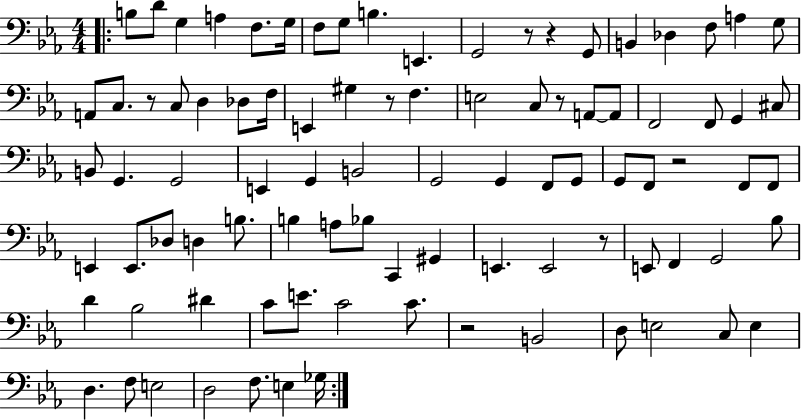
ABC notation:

X:1
T:
M:4/4
L:1/8
K:Eb clef=bass
|: =B, D G,2 =A,2 F,3/2 G,/2 | F, G, =B,3 =E,,3 | G,,4 z z2 G,, | =B,,2 _D,2 F, =A,2 G, |
=A,, C,3/2 z C, D,2 _D, F,/2 | =E,,2 ^G,2 z F,3 | =E,4 C, z =A,,- =A,, | F,,4 F,, G,,2 ^C, |
=B,, G,,3 G,,4 | =E,,2 G,,2 =B,,4 | G,,4 G,,2 F,, G,, | G,, F,, z4 F,, F,, |
=E,,2 =E,,3/2 _D, =D,2 =B,3/2 | =B,2 =A, _B, C,,2 ^G,,2 | =E,,3 =E,,4 z | =E,, F,,2 G,,4 B, |
D2 B,4 ^D2 | C =E3/2 C4 C3/2 | z4 =B,,4 | D, =E,4 C, =E,2 |
D,3 F, =E,4 | D,4 F,3/2 =E,2 _G,/2 :|